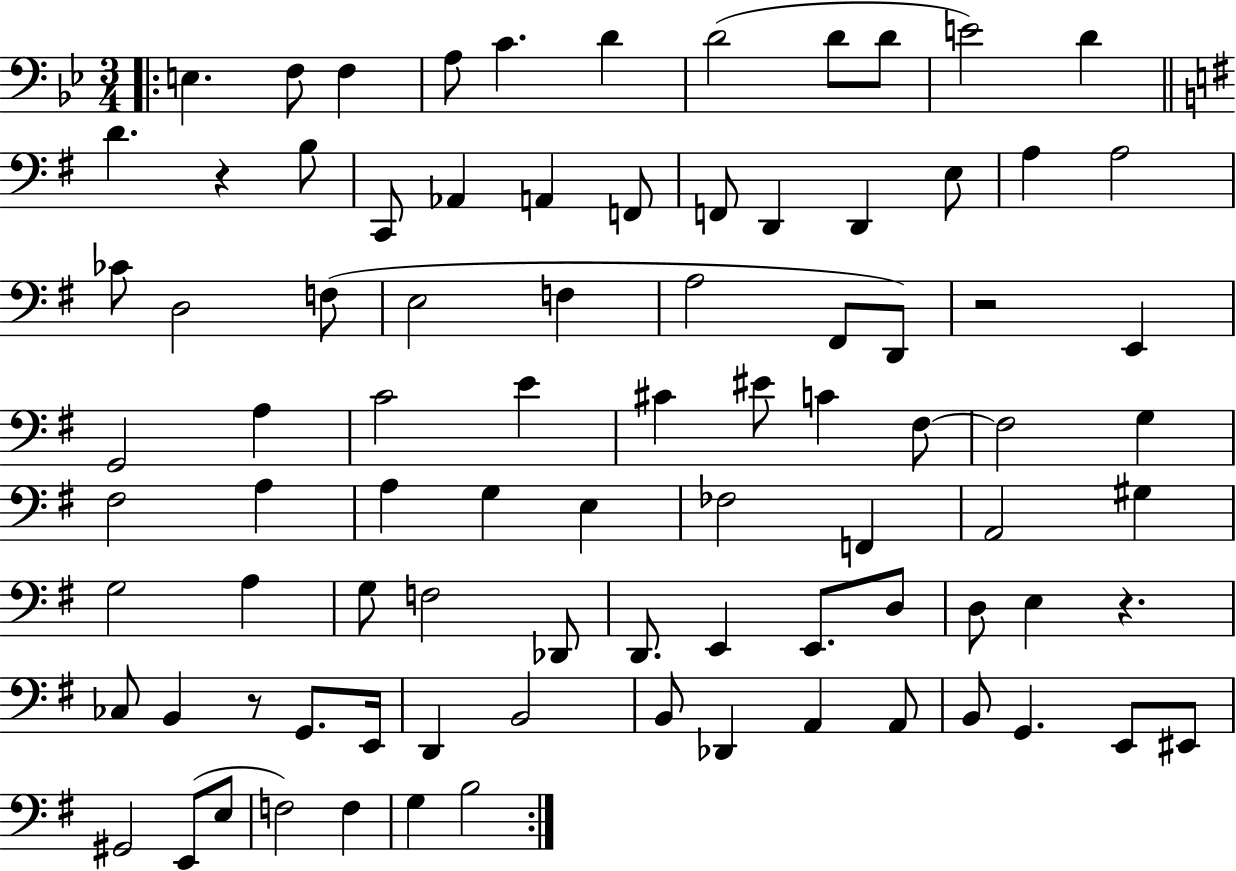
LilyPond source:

{
  \clef bass
  \numericTimeSignature
  \time 3/4
  \key bes \major
  \repeat volta 2 { \bar ".|:" e4. f8 f4 | a8 c'4. d'4 | d'2( d'8 d'8 | e'2) d'4 | \break \bar "||" \break \key g \major d'4. r4 b8 | c,8 aes,4 a,4 f,8 | f,8 d,4 d,4 e8 | a4 a2 | \break ces'8 d2 f8( | e2 f4 | a2 fis,8 d,8) | r2 e,4 | \break g,2 a4 | c'2 e'4 | cis'4 eis'8 c'4 fis8~ | fis2 g4 | \break fis2 a4 | a4 g4 e4 | fes2 f,4 | a,2 gis4 | \break g2 a4 | g8 f2 des,8 | d,8. e,4 e,8. d8 | d8 e4 r4. | \break ces8 b,4 r8 g,8. e,16 | d,4 b,2 | b,8 des,4 a,4 a,8 | b,8 g,4. e,8 eis,8 | \break gis,2 e,8( e8 | f2) f4 | g4 b2 | }
}